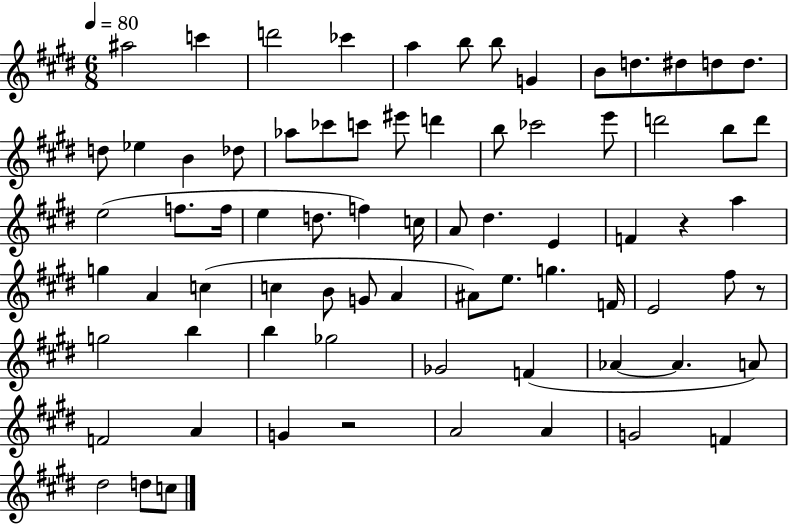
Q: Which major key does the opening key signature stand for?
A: E major